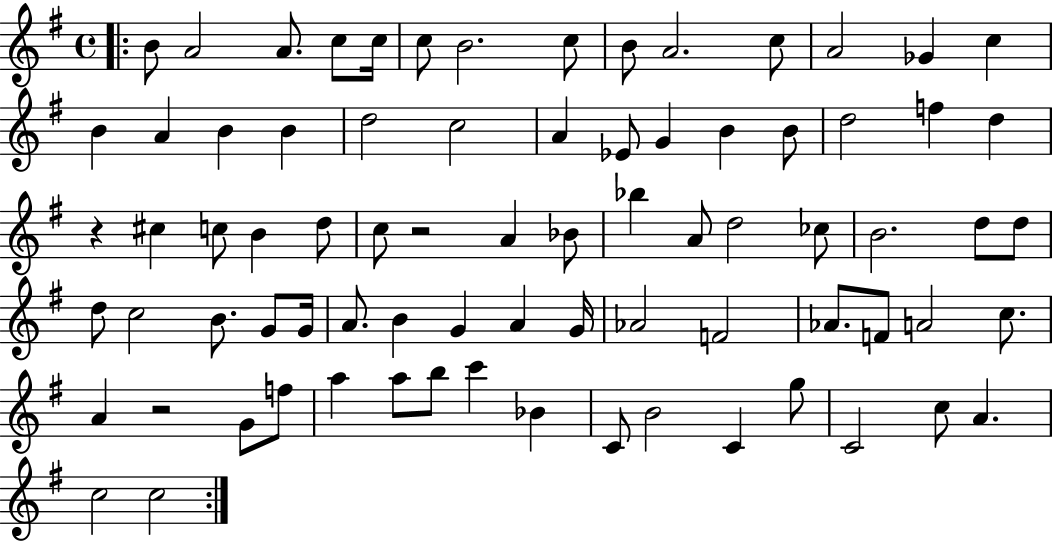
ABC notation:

X:1
T:
M:C
L:1/8
K:G
|: B A4 A3/2 c c/2 | c B6 c | B A6 c | A4 _G2 c2 |
B2 A2 B2 B2 | d4 c4 | A2 _E G2 B2 B | d4 =f2 d2 |
z2 ^c2 =c B2 d | c z4 A2 _B | _b2 A d4 _c | B6 d d |
d c4 B3/2 G G/2 | A3/2 B2 G2 A2 G/2 | _A4 =F4 | _A3/2 =F =A4 c3/2 |
A2 z4 G =f | a2 a b c'2 _B2 | C B4 C2 g | C4 c A3 |
c4 c4 :|